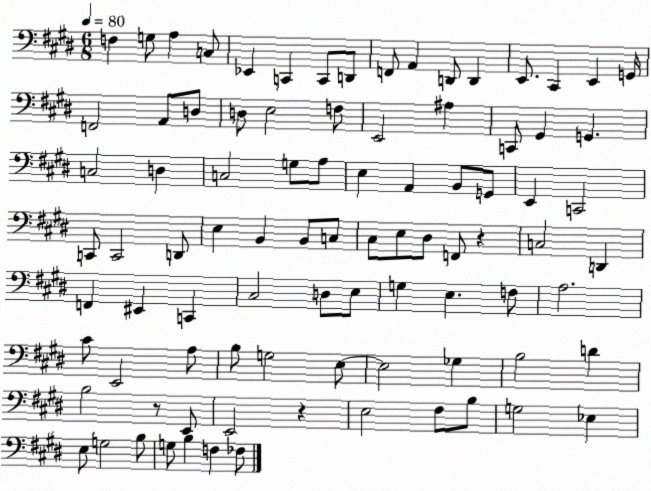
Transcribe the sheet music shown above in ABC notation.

X:1
T:
M:6/8
L:1/8
Q:1/4=80
K:E clef=bass
=F,2 =G, A,2 =C, | _E,,2 =C,,2 =C,, =D,, | =F,, A,,2 =D,, =D,,2 | E,,3/2 C,,2 E,,2 =G,,/2 |
=F,,4 A,, =D, | =D, E,4 =F, | E,,4 ^A,2 | =C,, G,,2 =G,,3 |
=C,4 =D,2 | =C,4 =G, A, | E,2 A,,2 B,, =G,, | E,,2 =C,,4 |
=C,, =C,,4 =D,, | E,2 B,,2 B,, =C, | C, E, D, =F,, z2 | =C,4 =D,,2 |
=F,,2 ^E,,2 =C,,2 | C,4 =D, E, | =G,2 E,3 =F, | A,6 |
C E,,4 A, | B, =G,4 E,- | E,4 _G,2 | B,4 =D2 |
B,4 z E,, | E,,4 z2 | E,4 F, B, | =G,4 _E,2 |
E, =G,4 B, | =G, B,2 =F,2 _F, |]